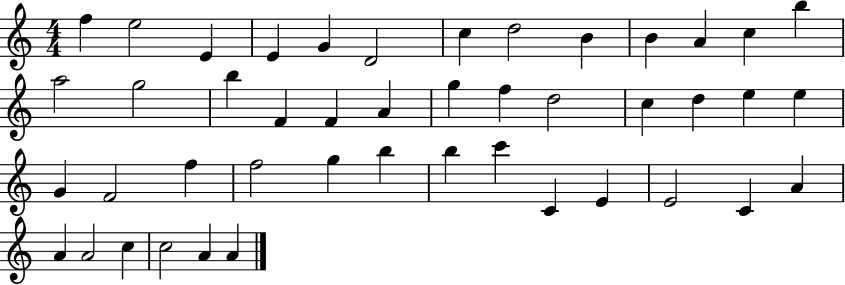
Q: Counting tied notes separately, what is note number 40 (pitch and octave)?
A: A4